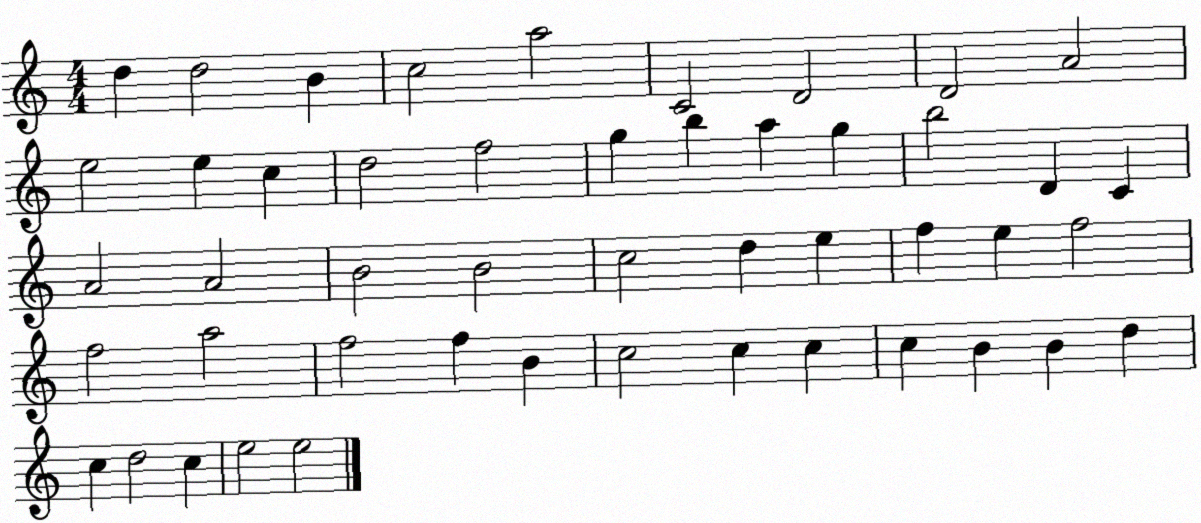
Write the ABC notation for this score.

X:1
T:
M:4/4
L:1/8
K:C
d2 d4 B2 | c4 a4 | C4 D4 | D4 A4 |
e4 e2 c2 | d4 f4 | g2 b2 a2 g2 | b4 D2 C2 |
A4 A4 | B4 B4 | c4 d2 e2 | f2 e2 f4 |
f4 a4 | f4 f2 B2 | c4 c2 c2 | c2 B2 B2 d2 |
c2 d4 c2 | e4 e4 |]